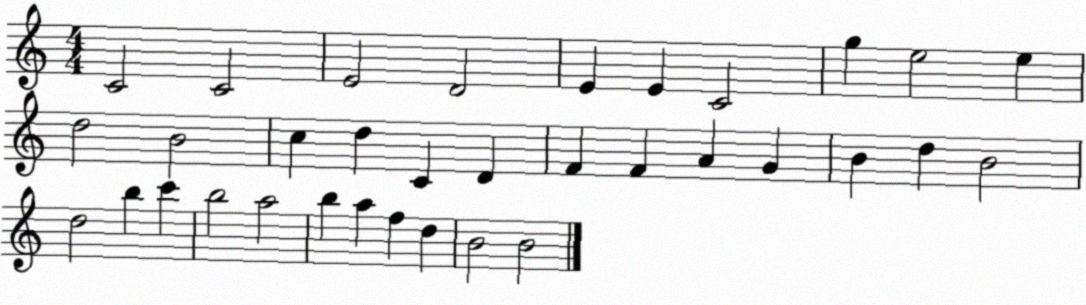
X:1
T:
M:4/4
L:1/8
K:C
C4 C4 | E4 D4 | E2 E2 C4 | g2 e4 e2 |
d4 B4 | c2 d2 C2 D2 | F2 F2 A2 G2 | B2 d2 B4 |
d4 b2 c'2 | b4 a4 | b2 a2 f2 d2 | B4 B4 |]